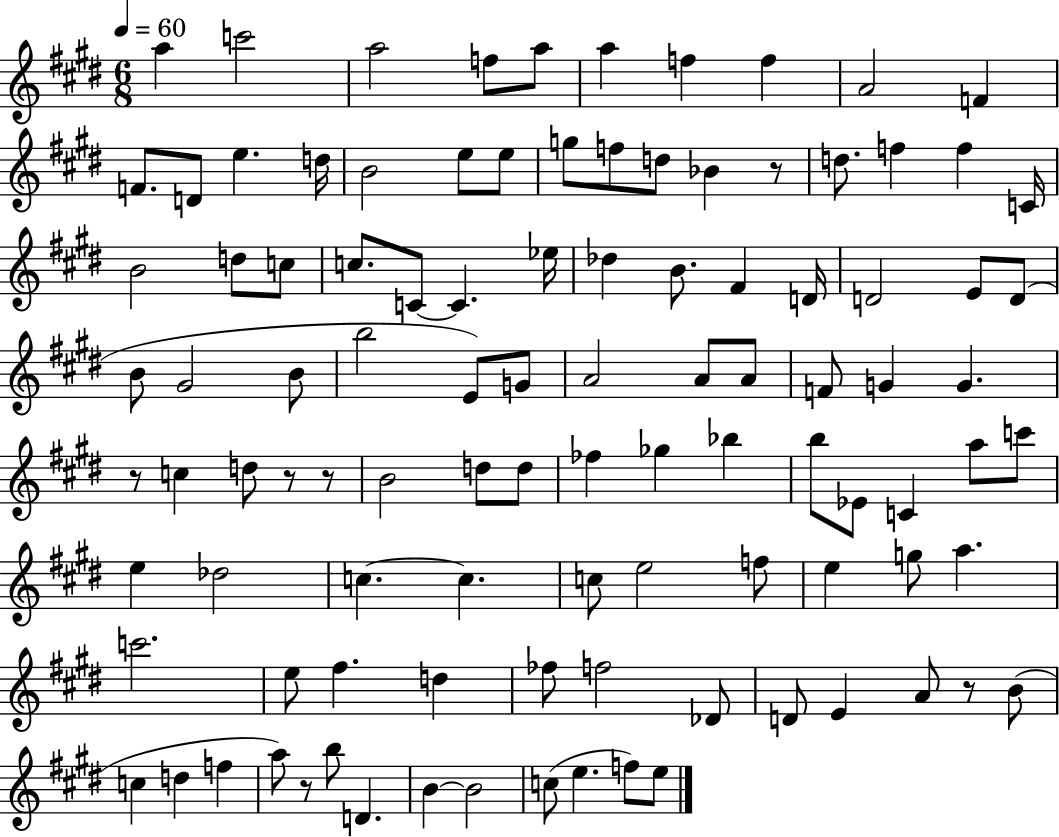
{
  \clef treble
  \numericTimeSignature
  \time 6/8
  \key e \major
  \tempo 4 = 60
  a''4 c'''2 | a''2 f''8 a''8 | a''4 f''4 f''4 | a'2 f'4 | \break f'8. d'8 e''4. d''16 | b'2 e''8 e''8 | g''8 f''8 d''8 bes'4 r8 | d''8. f''4 f''4 c'16 | \break b'2 d''8 c''8 | c''8. c'8~ c'4. ees''16 | des''4 b'8. fis'4 d'16 | d'2 e'8 d'8( | \break b'8 gis'2 b'8 | b''2 e'8) g'8 | a'2 a'8 a'8 | f'8 g'4 g'4. | \break r8 c''4 d''8 r8 r8 | b'2 d''8 d''8 | fes''4 ges''4 bes''4 | b''8 ees'8 c'4 a''8 c'''8 | \break e''4 des''2 | c''4.~ c''4. | c''8 e''2 f''8 | e''4 g''8 a''4. | \break c'''2. | e''8 fis''4. d''4 | fes''8 f''2 des'8 | d'8 e'4 a'8 r8 b'8( | \break c''4 d''4 f''4 | a''8) r8 b''8 d'4. | b'4~ b'2 | c''8( e''4. f''8) e''8 | \break \bar "|."
}